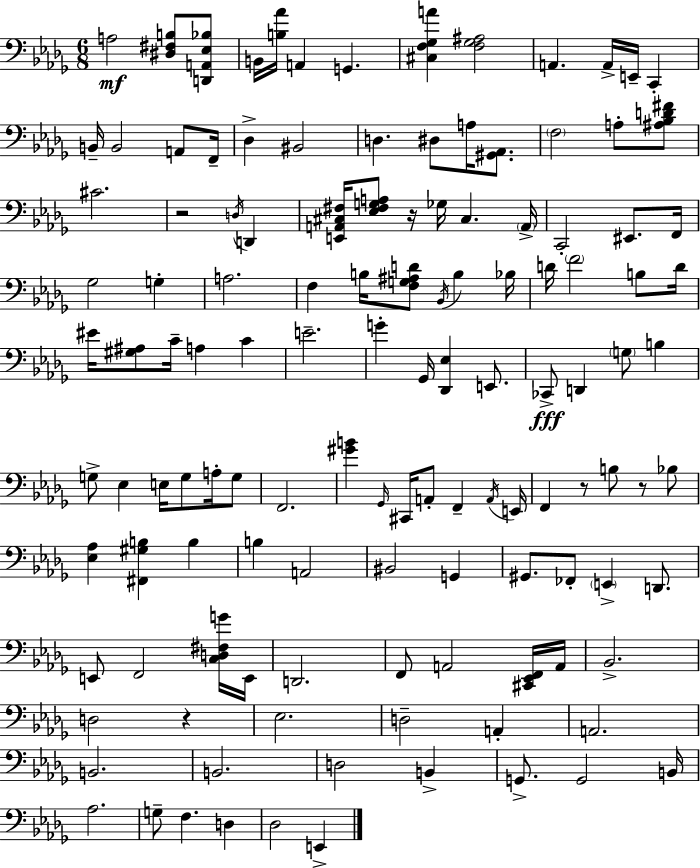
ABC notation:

X:1
T:
M:6/8
L:1/8
K:Bbm clef=bass
!mf!=A,4 [^D,^F,=B,] [=D,,=A,,E,_B,] | =B,,/2 [=B,A]/2 =A,,2 =G,,3 | [^C,F,G,=A]2 [F,G,^A,]4 | =A,,3 !accent!=A,,/2 !tenuto!=E,,/2 .C,,2 |
!tenuto!=B,,/2 =B,,4 =A,, !tenuto!F,,/2 | !accent!D,2 ^B,,4 | =D,3 ^D, =A,/2 [^G,,_A,,]3/2 | F,4 .=A, [^A,B,=D^F] |
^C6 | z4 {/=D,/2} =D,,2 | [=E,,=A,,^C,^F,]/2 [_E,^F,=G,=A,] z/2 _G,/2 ^C,3 !accent!=A,,/2 | .C,,4 ^E,,3/2 F,,/2 |
G,4 .=G,2 | =A,6 | F,2 =B,/2 [F,=G,^A,=D] {/_B,,/2} =B,2 _B,/2 | =D/2 F4 =B, =D/2 |
^E/2 [^G,^A,] !tenuto!C/2 =A,2 C2 | !tenuto!=E6 | .=G2 _G,,/2 [D,,E,]2 =E,,3/2 | !fff!!accent!_C,, =D,,2 =G, =B,2 |
!accent!=G, E,2 =E,/2 =G, .=A,/2 =G, | F,,6 | [^G=B]2 {_G,,/2} ^C,,/2 .=A,, !tenuto!F,,2 {/=A,,/2} =E,,/2 | F,,2 z =B, z _B, |
[E,A,]2 [^F,,^G,=B,]2 =B,2 | =B,2 =A,,4 | ^B,,4 =G,,2 | ^G,,3/2 ._F,, !accent!=E,,2 =D,,3/2 |
=E,, F,,4 [C,=D,^F,=G]/2 =E,,/2 | =D,,6 | F,, =A,,4 [^C,,E,,F,,]/2 =A,,/2 | !accent!B,,6 |
=D,4 z2 | E,6 | !tenuto!=D,4 .=A,,2 | =A,,6 |
=B,,6 | =B,,6 | =D,4 !accent!=B,,2 | !accent!=G,,3/2 =G,,4 =B,,/2 |
A,6 | !tenuto!=G, F,3 =D,2 | D,4 !accent!=E,,2 |]